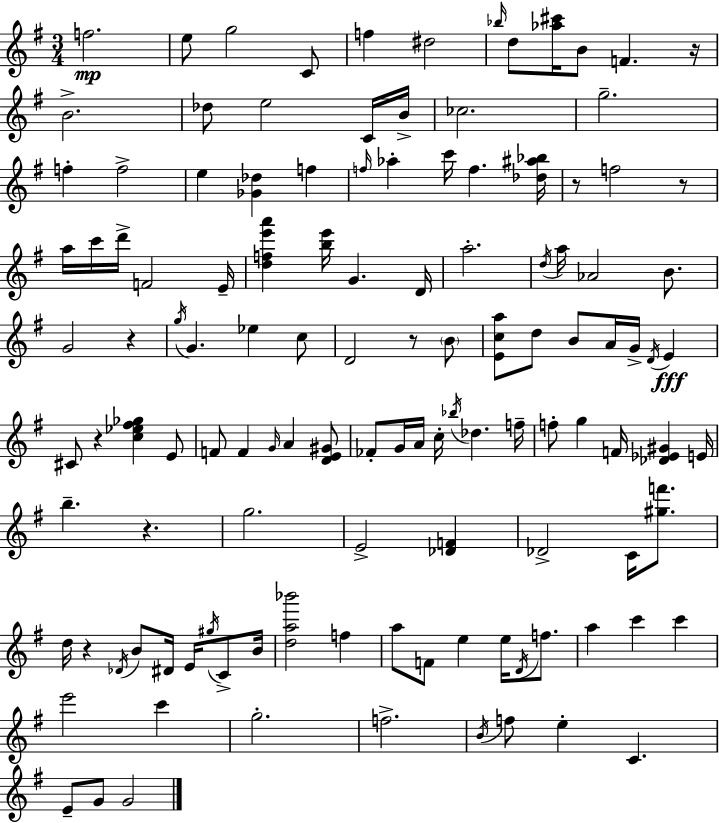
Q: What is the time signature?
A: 3/4